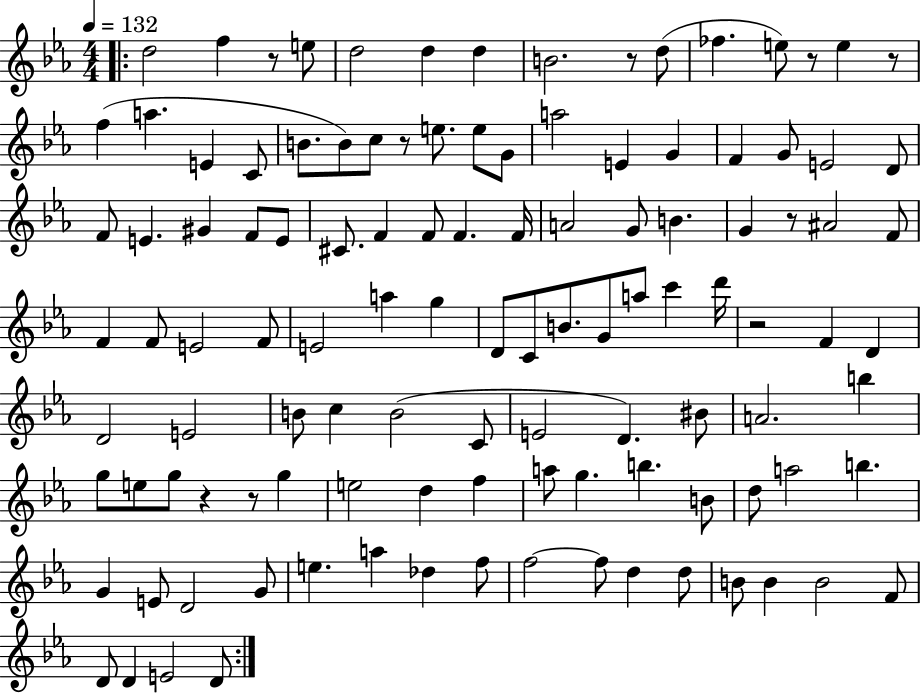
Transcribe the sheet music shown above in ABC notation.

X:1
T:
M:4/4
L:1/8
Q:1/4=132
K:Eb
|: d4 f2 z =e | d4 d2 d2 | =B6 z (d | _f3 =e) z =e2 z |
(f2 =a3 =E2 C | =B3/2 =B) c z =e3/2 =e G | =a4 =E2 G2 | F2 G =E4 D |
F =E3 ^G2 F =E | ^C3/2 F2 F F3 F/2 | =A4 G =B3 | G2 z ^A4 F |
F2 F =E4 F | =E4 =a2 g2 | D C =B3/2 G =a c'2 d'/2 | z4 F2 D2 |
D4 =E4 | =B c2 (=B4 C | =E4 D3) ^B | =A6 =b2 |
g =e g z2 z g2 | =e4 d2 f2 | =a g3 =b3 =B | d =a4 =b3 |
G2 =E D4 G | =e3 =a2 _d2 f | f4- f d2 d | =B =B2 =B4 F |
D D2 =E4 D :|